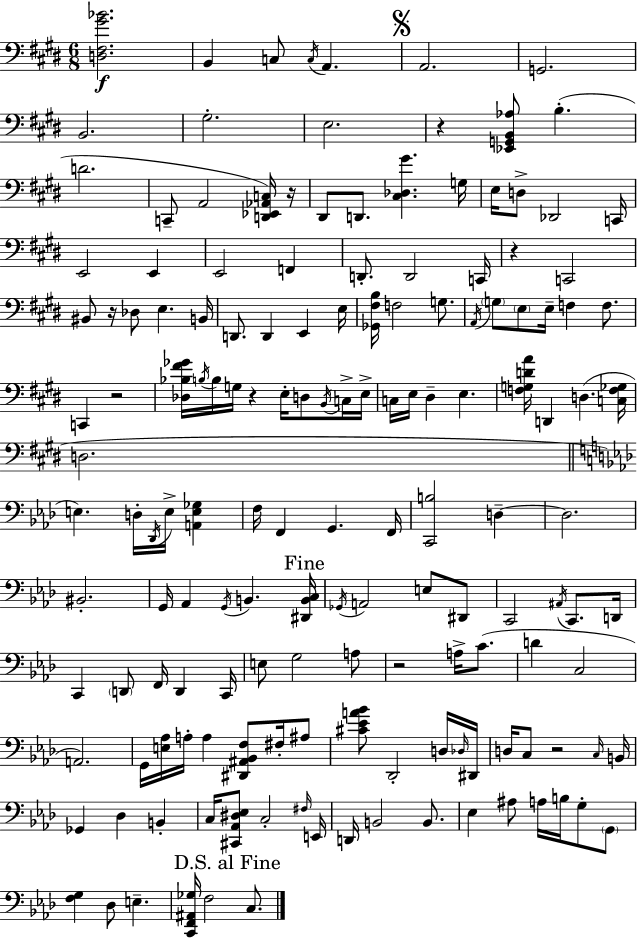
{
  \clef bass
  \numericTimeSignature
  \time 6/8
  \key e \major
  <d fis gis' bes'>2.\f | b,4 c8 \acciaccatura { c16 } a,4. | \mark \markup { \musicglyph "scripts.segno" } a,2. | g,2. | \break b,2. | gis2.-. | e2. | r4 <ees, g, b, aes>8 b4.-.( | \break d'2. | c,8-- a,2 <d, ees, aes, c>16) r16 | dis,8 d,8. <cis des gis'>4. g16 | e16 d8-> des,2 c,16 | \break e,2 e,4 | e,2 f,4 | d,8.-. d,2 c,16 | r4 c,2 | \break bis,8 r16 des8 e4. b,16 | d,8. d,4 e,4 e16 | <ges, fis b>16 f2 g8. | \acciaccatura { a,16 } \parenthesize g8 \parenthesize e8 e16-- f4 f8. | \break c,4 r2 | <des bes fis' ges'>16 \acciaccatura { b16 } b16 g16 r4 e16-. d8 \acciaccatura { b,16 } c16-> e16-> | c16 e16 dis4-- e4. | <f g d' a'>16 d,4 d4.( <c f ges>16 | \break d2. | \bar "||" \break \key f \minor e4.) d16-. \acciaccatura { des,16 } e16-> <a, e ges>4 | f16 f,4 g,4. f,16 | <c, b>2 d4--~ | d2. | \break bis,2.-. | g,16 aes,4 \acciaccatura { g,16 } b,4. <dis, b, c>16 | \once \override Score.RehearsalMark.break-visibility = #begin-of-line-invisible \once \override Score.RehearsalMark.self-alignment-X = #RIGHT \mark "Fine" \acciaccatura { ges,16 } a,2 e8 dis,8 | c,2 \acciaccatura { ais,16 } c,8. d,16 | \break c,4 \parenthesize d,8 f,16 d,4 c,16 | e8 g2 a8 | r2 a16-> c'8.( | d'4 c2 | \break a,2.) | g,16 <e aes>16 a16-. a4 <dis, ais, bes, f>8 fis16-. ais8 | <cis' ees' a' bes'>8 des,2-. d16 \grace { des16 } dis,16 | d16 c8 r2 \grace { c16 } b,16 | \break ges,4 des4 b,4-. | c16 <cis, aes, dis ees>8 c2-. \grace { fis16 } e,16 | d,16 b,2 b,8. | ees4 ais8 a16 b16 g8-. \parenthesize g,8 | \break <f g>4 des8 e4.-- | <c, f, ais, ges>16 f2 c8. | \once \override Score.RehearsalMark.break-visibility = #begin-of-line-invisible \once \override Score.RehearsalMark.self-alignment-X = #RIGHT \mark "D.S. al Fine" \bar "|."
}